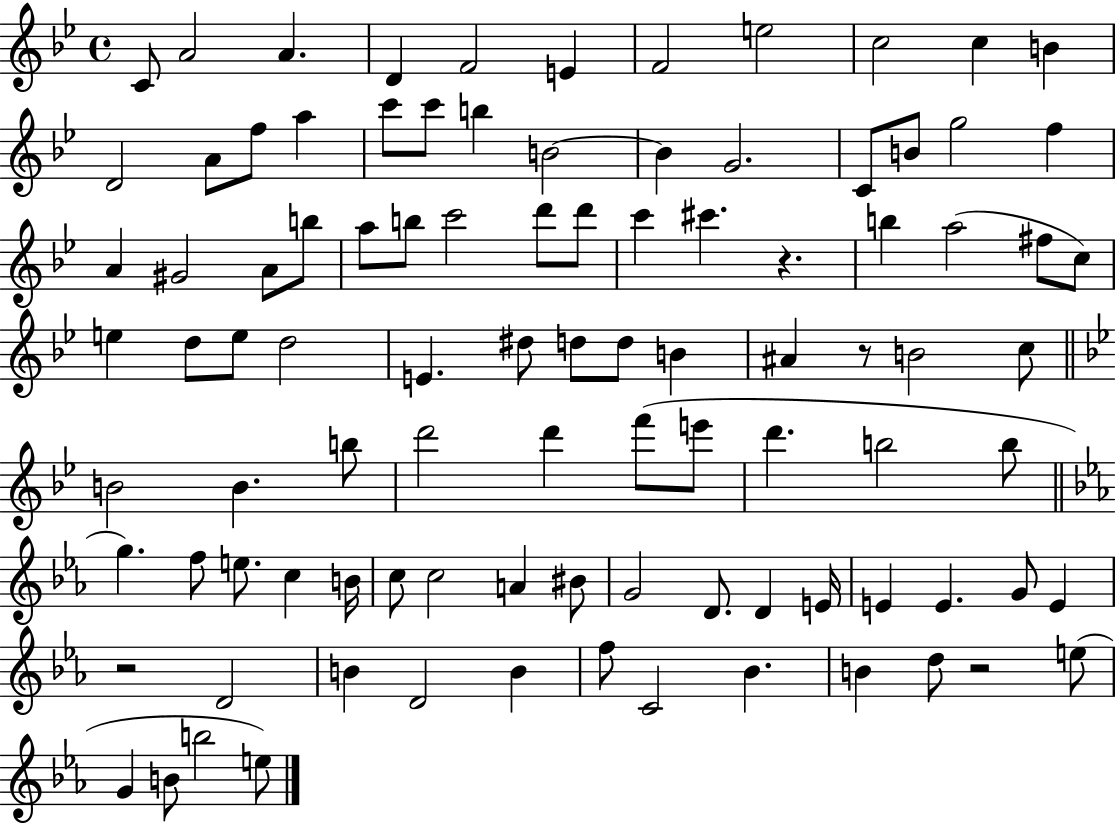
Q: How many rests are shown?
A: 4